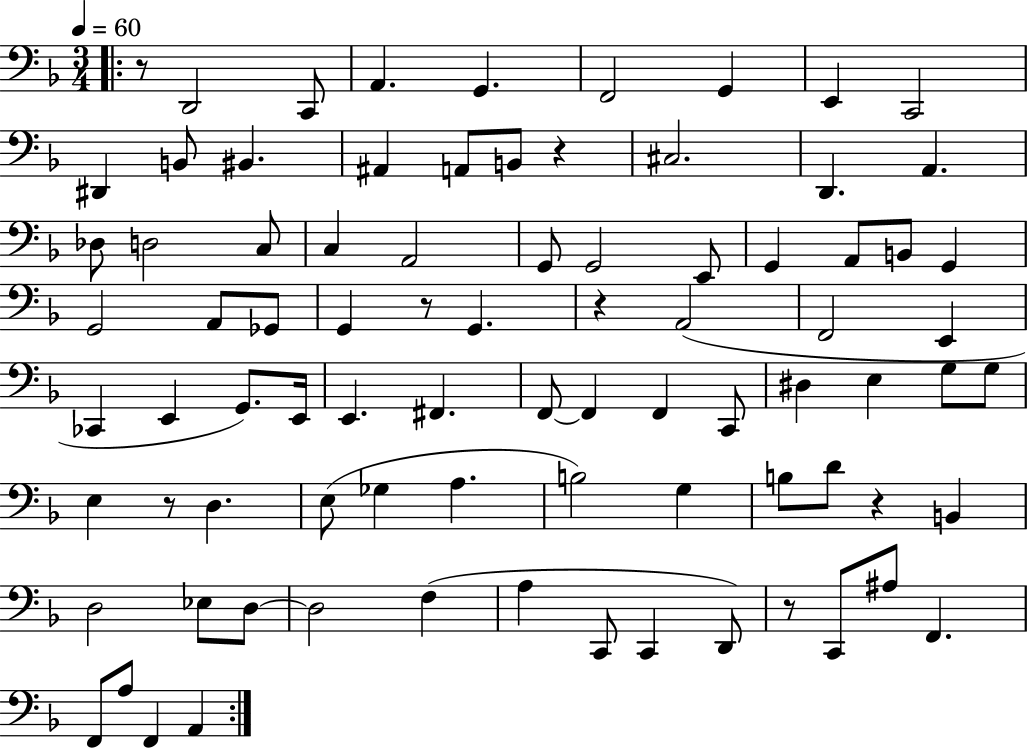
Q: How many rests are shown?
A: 7